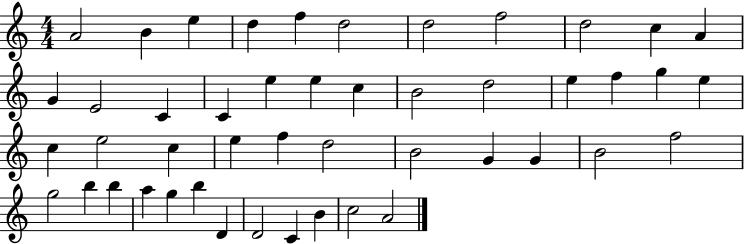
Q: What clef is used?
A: treble